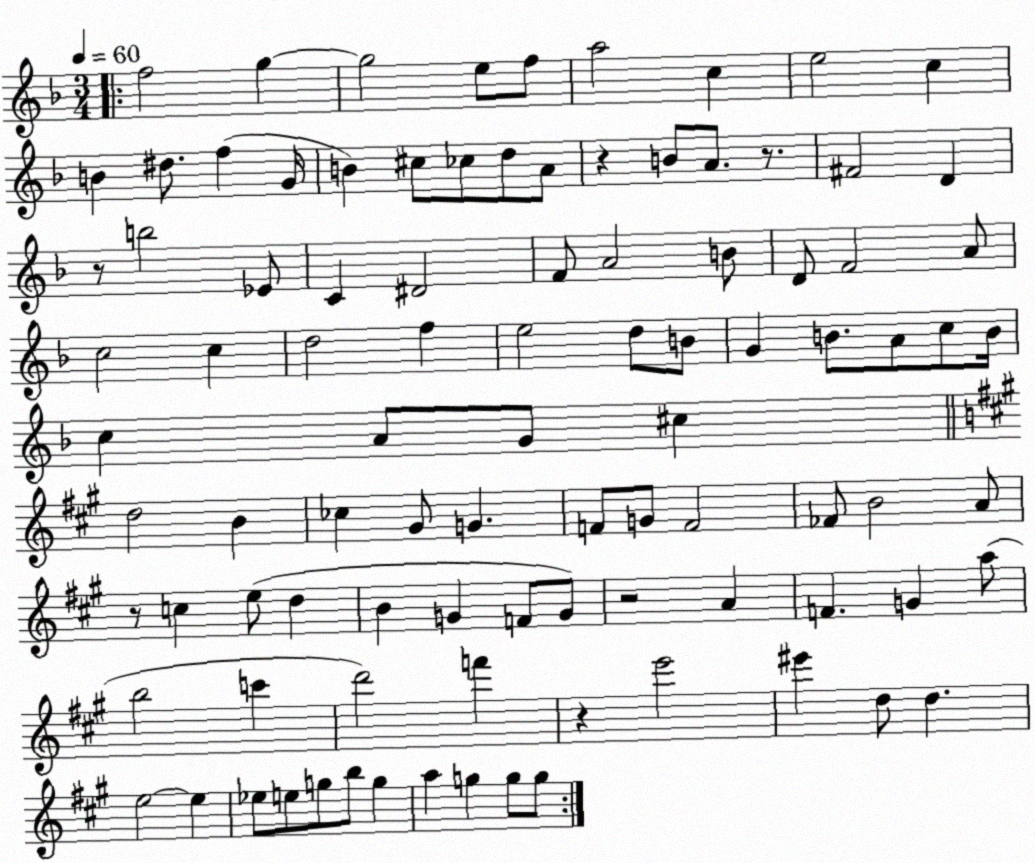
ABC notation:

X:1
T:
M:3/4
L:1/8
Q:1/4=60
K:F
|: f4 g2- | g4 e f | a4 c2 | e4 c2 |
=B2 ^d3/2 (f2 G/2 | =B2) ^c _c d A | z2 =B A3/2 z3/2 | ^F4 D2 |
z =b4 _E | C2 ^D4 | F A4 =B | D F4 A |
c4 c2 | d4 f2 | e4 d =B | G2 =B3/2 A c =B/2 |
c2 A G ^c2 ||
K:A
d4 B2 | _c2 G =G3 | =F =G =F4 | _F B4 A |
z =c2 (e d2 | B2 =G2 =F =G) | z4 A2 | =F3 =G2 (a |
b4 =c'2 | d'4) =f'2 | z2 e'4 | ^e'2 d d3 |
e4- e2 | _e =e =g b =g2 | a2 =g2 =g =g :|